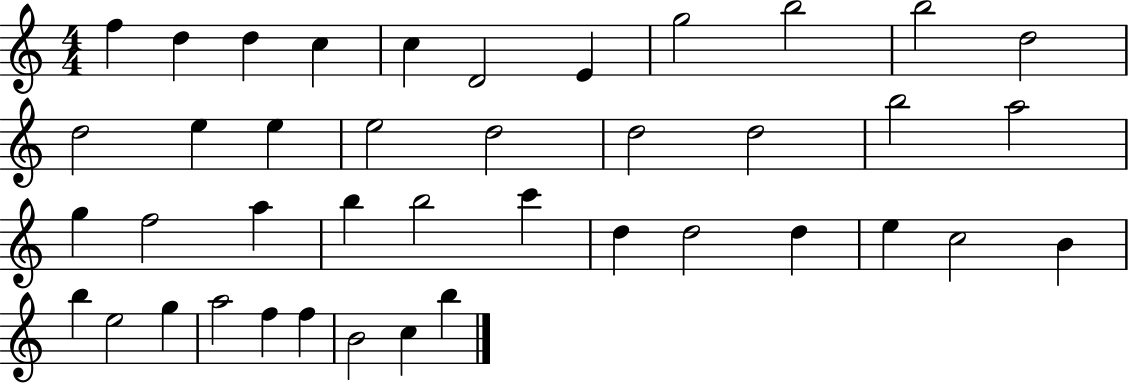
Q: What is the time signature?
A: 4/4